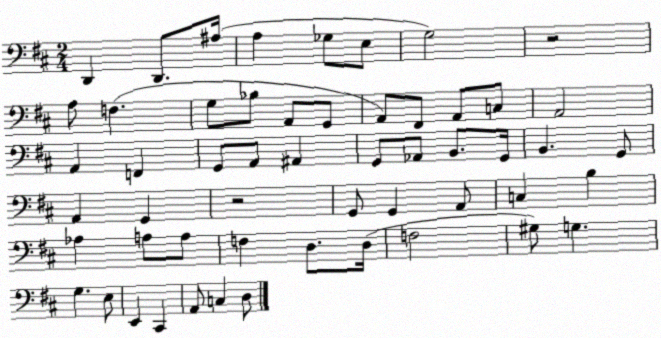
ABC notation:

X:1
T:
M:2/4
L:1/8
K:D clef=bass
D,,2 D,,3/2 (^A,/2 | A,2 _G, E, | G,4) | z4 |
A, (=F,3 | G, _B, A,, G,, | A,,) F,, A,, =C, | A,,4 |
A,,2 =F,,2 | G,, A,, ^A,,2 | G,, _A,, B,,3/2 G,,/2 | B,,3 G,, |
A,,2 G,,2 | z4 | G,, G,,2 A,, | =C,2 B,2 |
_A,2 =A, =A, | =F,2 D,3/2 (D,/2 | =F,4 | ^G,) =G,3 |
G,3 E, | E,,2 C,,2 | A,, =C,2 D, |]